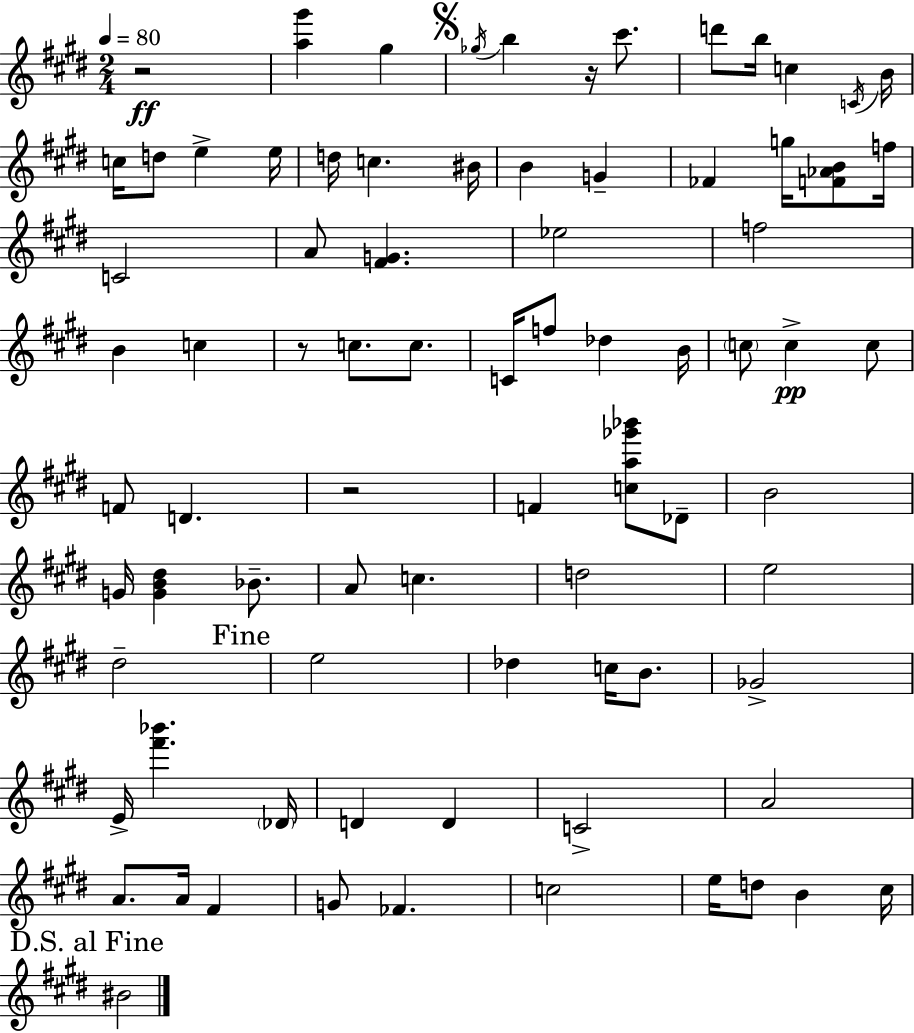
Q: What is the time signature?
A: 2/4